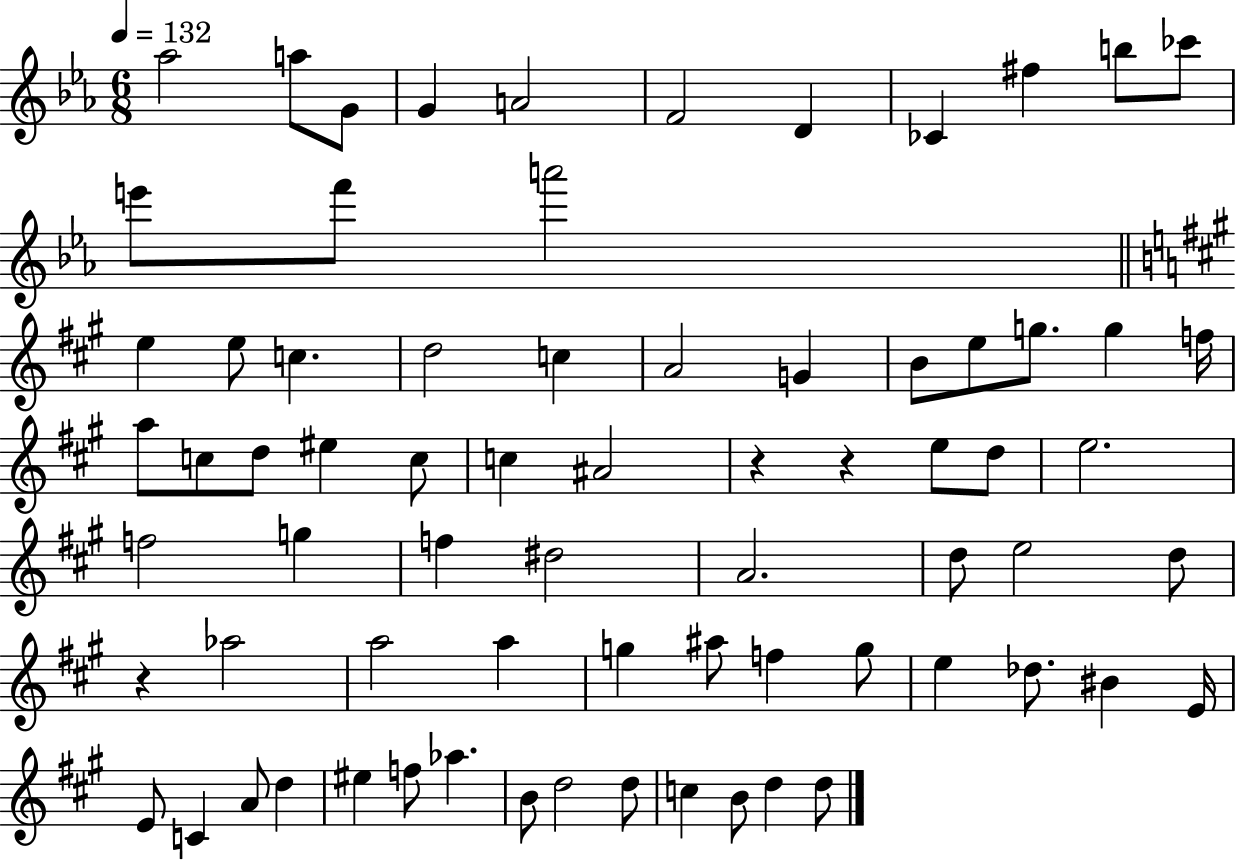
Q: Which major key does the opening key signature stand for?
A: Eb major